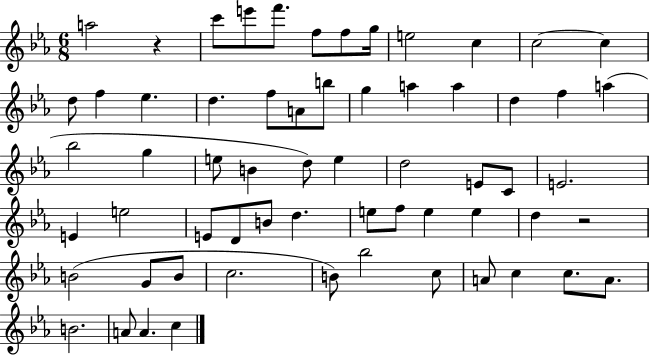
A5/h R/q C6/e E6/e F6/e. F5/e F5/e G5/s E5/h C5/q C5/h C5/q D5/e F5/q Eb5/q. D5/q. F5/e A4/e B5/e G5/q A5/q A5/q D5/q F5/q A5/q Bb5/h G5/q E5/e B4/q D5/e E5/q D5/h E4/e C4/e E4/h. E4/q E5/h E4/e D4/e B4/e D5/q. E5/e F5/e E5/q E5/q D5/q R/h B4/h G4/e B4/e C5/h. B4/e Bb5/h C5/e A4/e C5/q C5/e. A4/e. B4/h. A4/e A4/q. C5/q